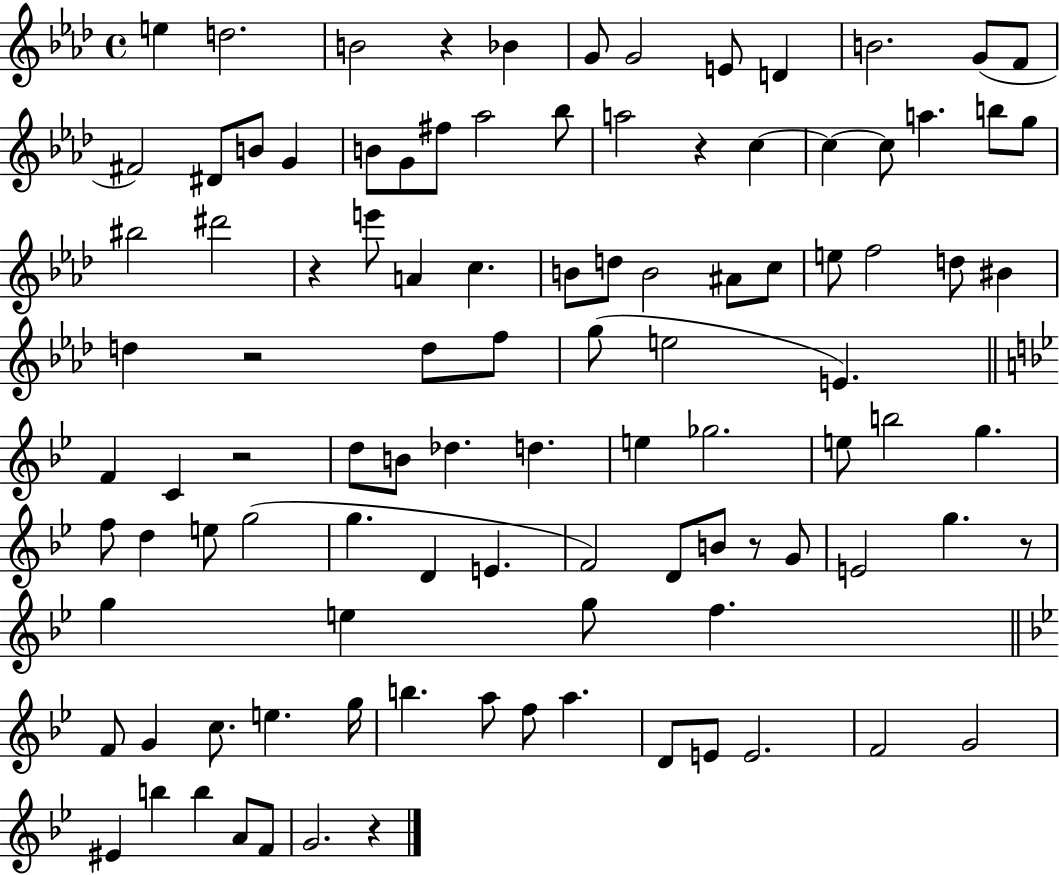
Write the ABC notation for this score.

X:1
T:
M:C
L:1/8
K:Ab
=e2 =d6 | =B4 z2 _B2 | G G4 =E =D2 | =B6 (G F |
^F4) ^D =B G2 | =B G ^f a4 _b | =a4 z2 c2- | c2- c =a3 =b g |
^b4 ^d'4 | z2 =e' =A2 c3 | =B =d =B4 ^A c | =e f4 =d ^B2 |
=d2 z4 =d f | (g =e4 =E3) ||
K:Bb
F2 C2 z4 | d =B _d3 =d3 | =e2 _g6 | =e =b4 g3 |
f d2 =e (g4 | g3 D2 =E3 | F4) D =B z G | =E4 g3 z |
g2 =e2 g f3 ||
K:Gm
F G2 c3/2 =e3 g/2 | =b3 a f a3 | D =E =E6 | F4 G4 |
^E2 =b2 =b2 A F | G6 z2 |]